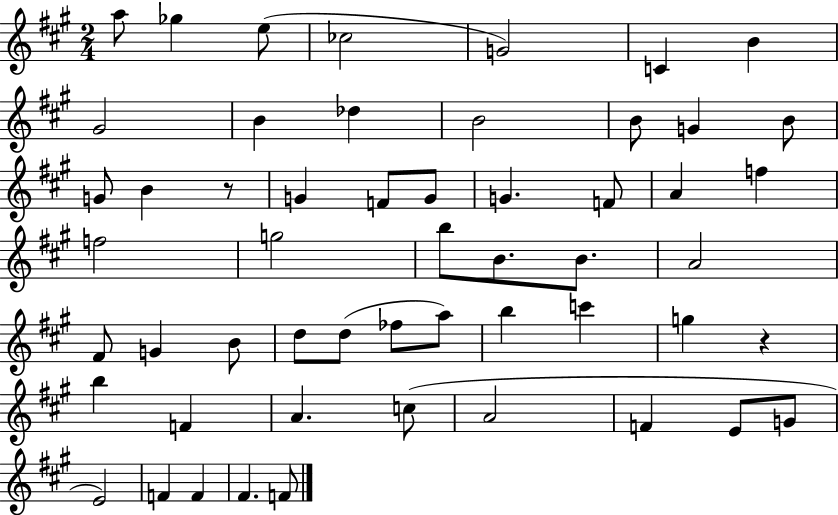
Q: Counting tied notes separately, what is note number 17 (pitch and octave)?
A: G4